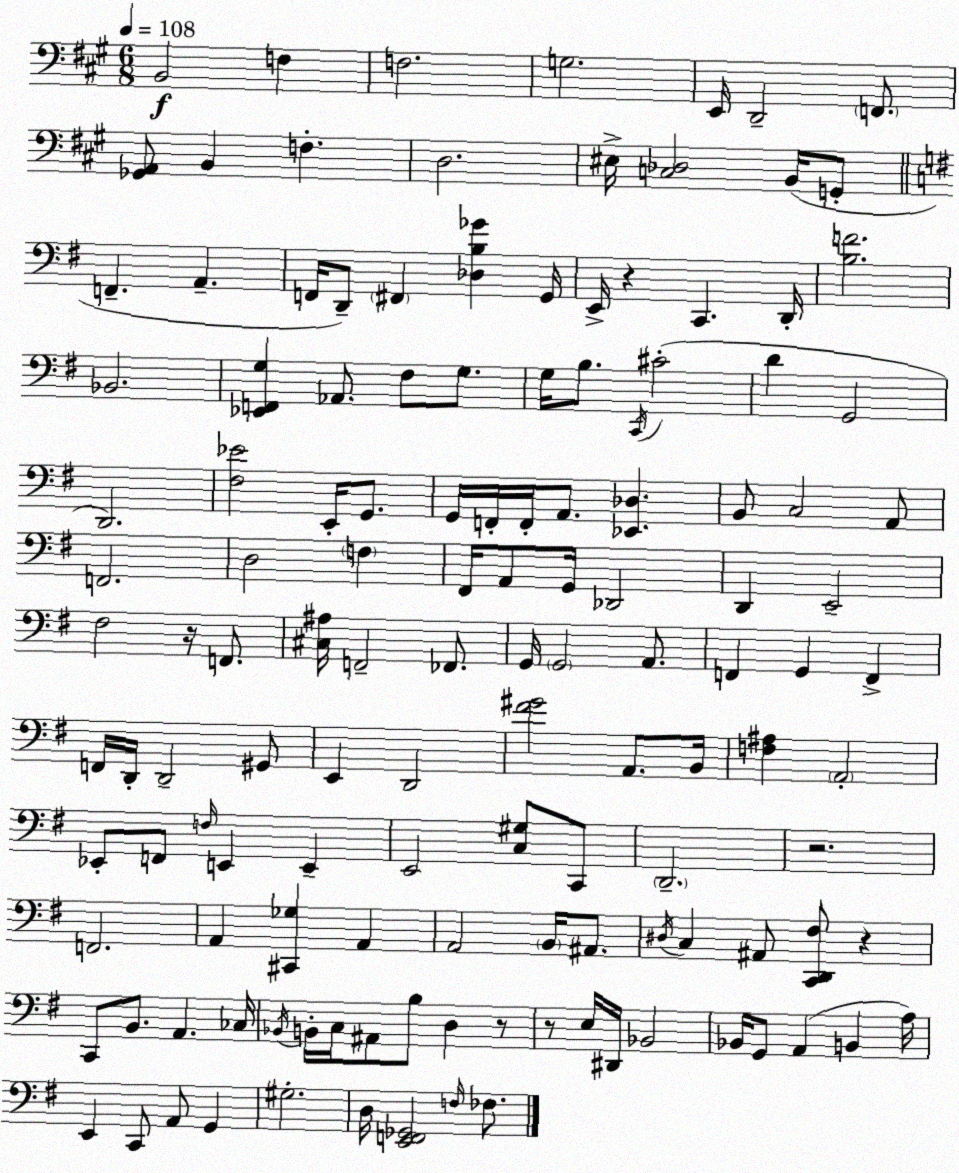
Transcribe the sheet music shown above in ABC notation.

X:1
T:
M:6/8
L:1/8
Q:1/4=108
K:A clef=bass
!f!B,,4 =F,2 | =F,6 | =G,6 | E,,/2 !tenuto!D,,4 =F,,3/2 |
[_G,,A,,] B,,2 .=F,3 | D,6 | !accent!^E,/2 [=C,_D,]4 (B,,/2 .=G,, ||
K:G clef=bass
!tenuto!=F,,3 !tenuto!A,,3 | =F,,/2 !tenuto!D,,) ^F,,2 [_D,B,_G]2 =G,,/2 | !accent!E,,/2 z2 C,,3 .D,,/2 | [B,=F]6 |
_B,,6 | [_E,,=F,,G,]2 _A,,3/2 ^F, G,3/2 | G,/2 B,3/2 {/C,,/2} (.^C4 | D2 G,,4 |
D,,6) | [F,_E]4 .=E,,/2 G,,3/2 | G,,/2 .=F,,/2 .=F,,/2 A,,3/2 [_E,,_D,]3 | B,, C,4 A,, |
=F,,6 | D,4 =F,2 | F,,/2 A,, G,,/2 _D,,4 | D,,2 !tenuto!E,,4 |
F,4 z/2 =F,,3/2 | [^C,^A,]/2 !tenuto!=F,,4 _F,,3/2 | G,,/2 G,,4 A,,3/2 | =F,,2 G,,2 !accent!=F,,2 |
=F,,/2 .D,,/2 !tenuto!D,,4 ^G,, | E,,2 D,,4 | [F^G]4 A,,3/2 B,,/2 | [=F,^A,]2 .=A,,4 |
._E,, =F,, {=F,/2} =E,,2 !tenuto!=E,,2 | E,,4 [C,^G,] C,, | !tenuto!D,,6 | z6 |
=F,,6 | A,,2 [^C,,_G,]2 A,,2 | A,,4 B,,/2 ^A,,3/2 | {/^D,/2} C,2 ^A,, [C,,=D,,F,] z2 |
C,, B,,3/2 A,,3 _C,/2 | {/_B,,/2} .=B,,/2 C,/2 ^A,, =B, D,2 z | z E,/2 ^D,,/2 _B,,4 | _B,,/2 G,, (A,,2 =B,,2 A,/2) |
E,,2 C,, A,, G,,2 | .^G,6 | D,/2 [E,,=F,,_G,,]4 {=F,/2} _F,3/2 |]